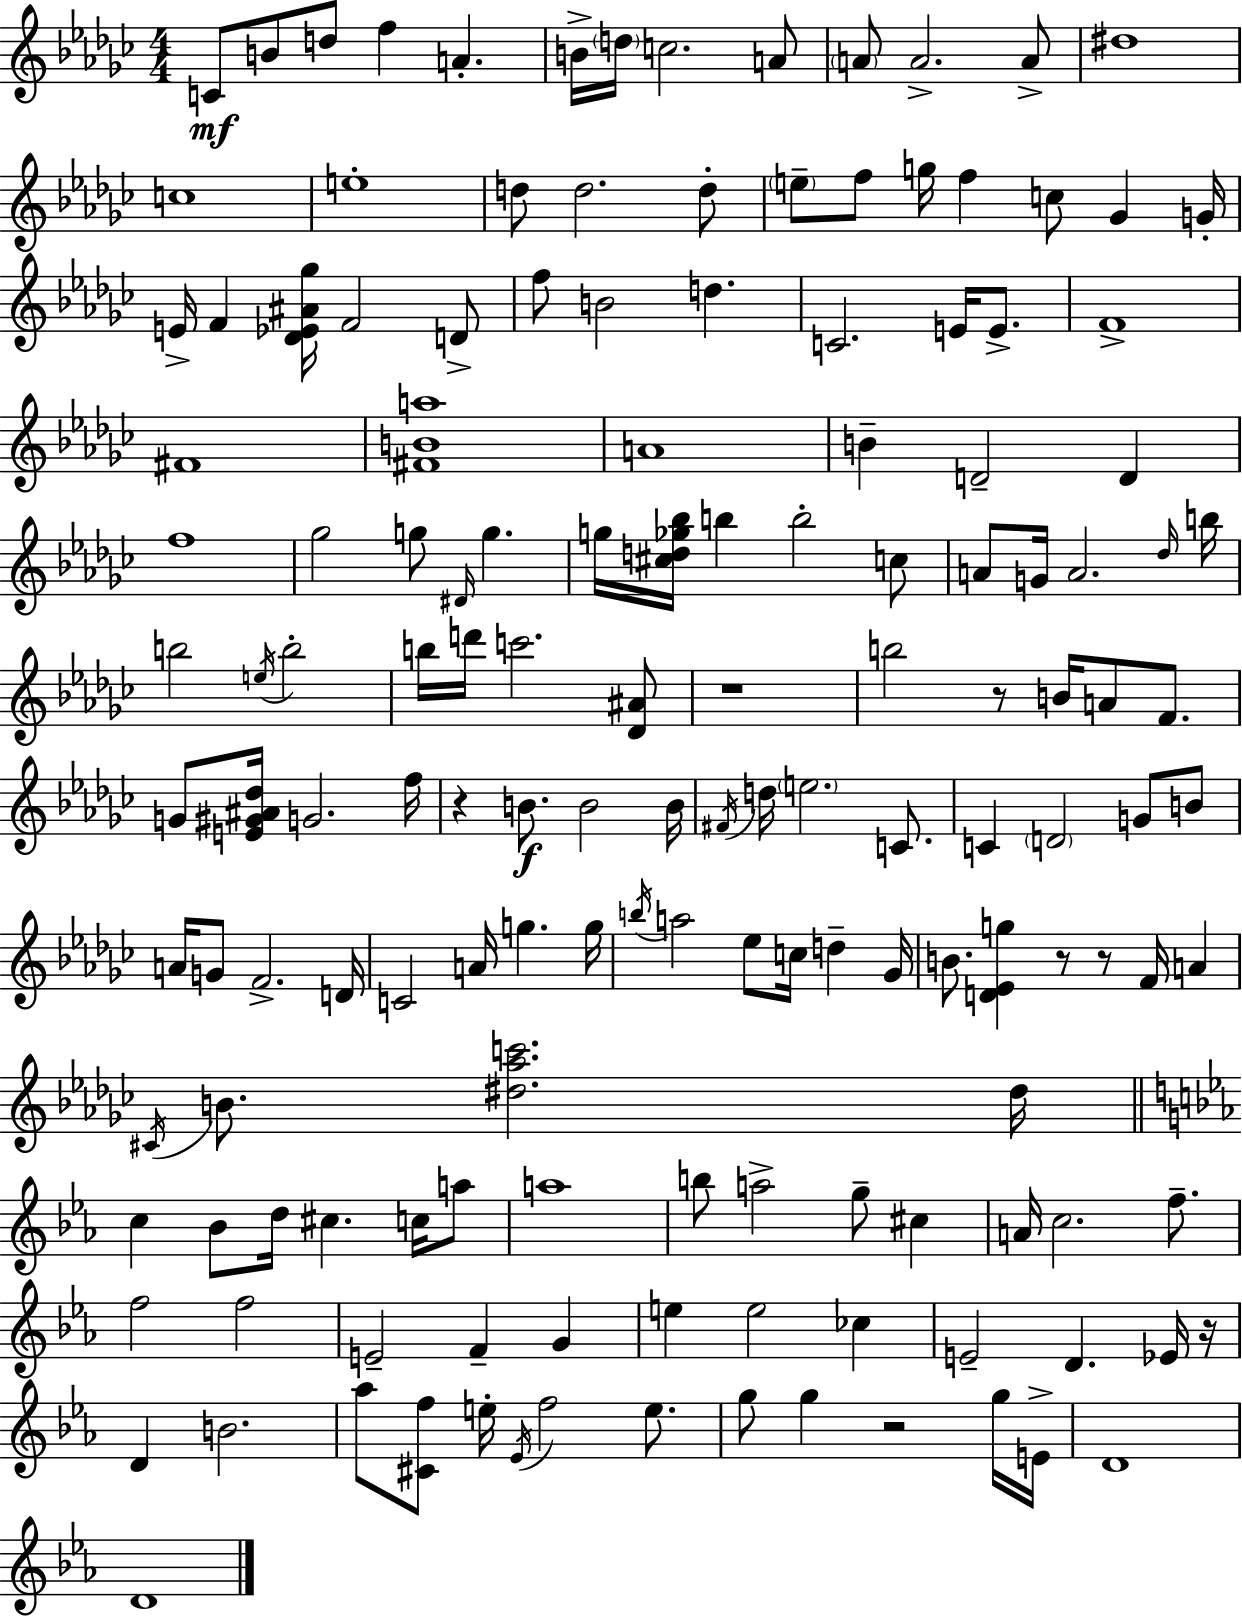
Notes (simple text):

C4/e B4/e D5/e F5/q A4/q. B4/s D5/s C5/h. A4/e A4/e A4/h. A4/e D#5/w C5/w E5/w D5/e D5/h. D5/e E5/e F5/e G5/s F5/q C5/e Gb4/q G4/s E4/s F4/q [Db4,Eb4,A#4,Gb5]/s F4/h D4/e F5/e B4/h D5/q. C4/h. E4/s E4/e. F4/w F#4/w [F#4,B4,A5]/w A4/w B4/q D4/h D4/q F5/w Gb5/h G5/e {D#4/s} G5/q. G5/s [C#5,D5,Gb5,Bb5]/s B5/q B5/h C5/e A4/e G4/s A4/h. {Db5/s} B5/s B5/h {E5/s} B5/h B5/s D6/s C6/h. [Db4,A#4]/e R/w B5/h R/e B4/s A4/e F4/e. G4/e [E4,G#4,A#4,Db5]/s G4/h. F5/s R/q B4/e. B4/h B4/s {F#4/s} D5/s E5/h. C4/e. C4/q D4/h G4/e B4/e A4/s G4/e F4/h. D4/s C4/h A4/s G5/q. G5/s {B5/s} A5/h Eb5/e C5/s D5/q Gb4/s B4/e. [D4,Eb4,G5]/q R/e R/e F4/s A4/q {C#4/s} B4/e. [D#5,Ab5,C6]/h. D#5/s C5/q Bb4/e D5/s C#5/q. C5/s A5/e A5/w B5/e A5/h G5/e C#5/q A4/s C5/h. F5/e. F5/h F5/h E4/h F4/q G4/q E5/q E5/h Cb5/q E4/h D4/q. Eb4/s R/s D4/q B4/h. Ab5/e [C#4,F5]/e E5/s {Eb4/s} F5/h E5/e. G5/e G5/q R/h G5/s E4/s D4/w D4/w